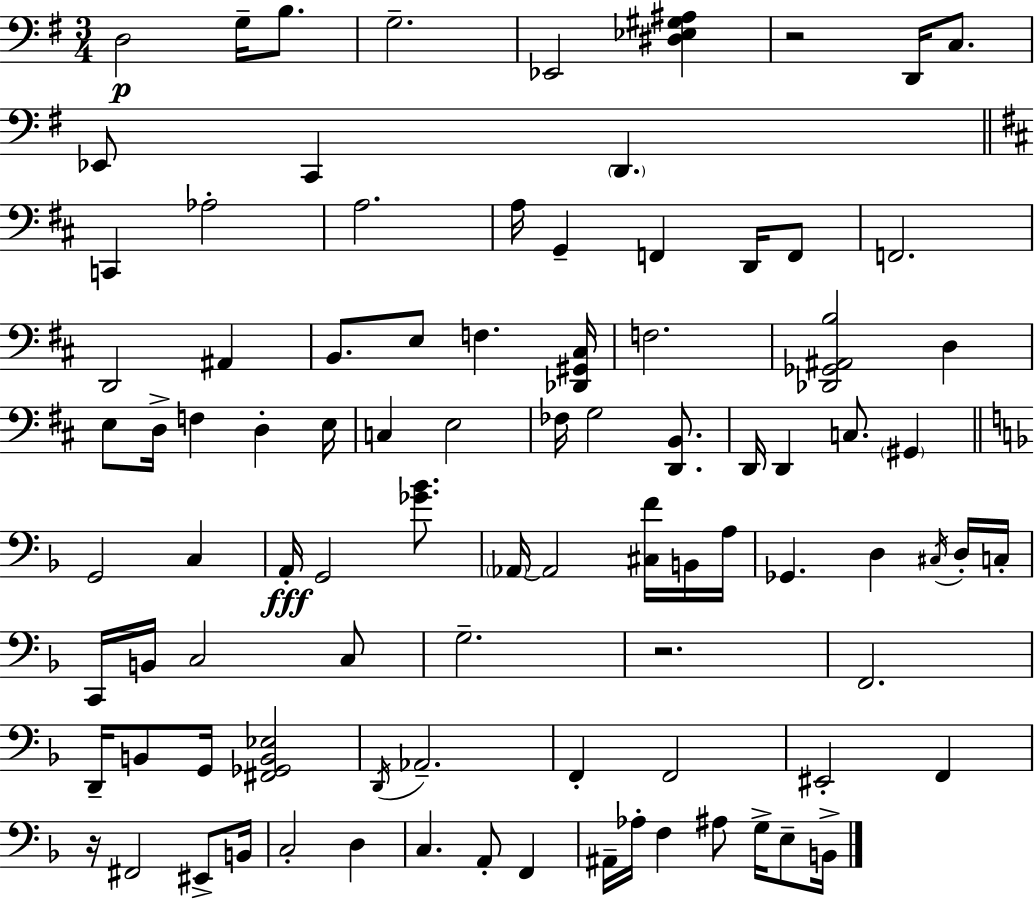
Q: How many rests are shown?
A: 3